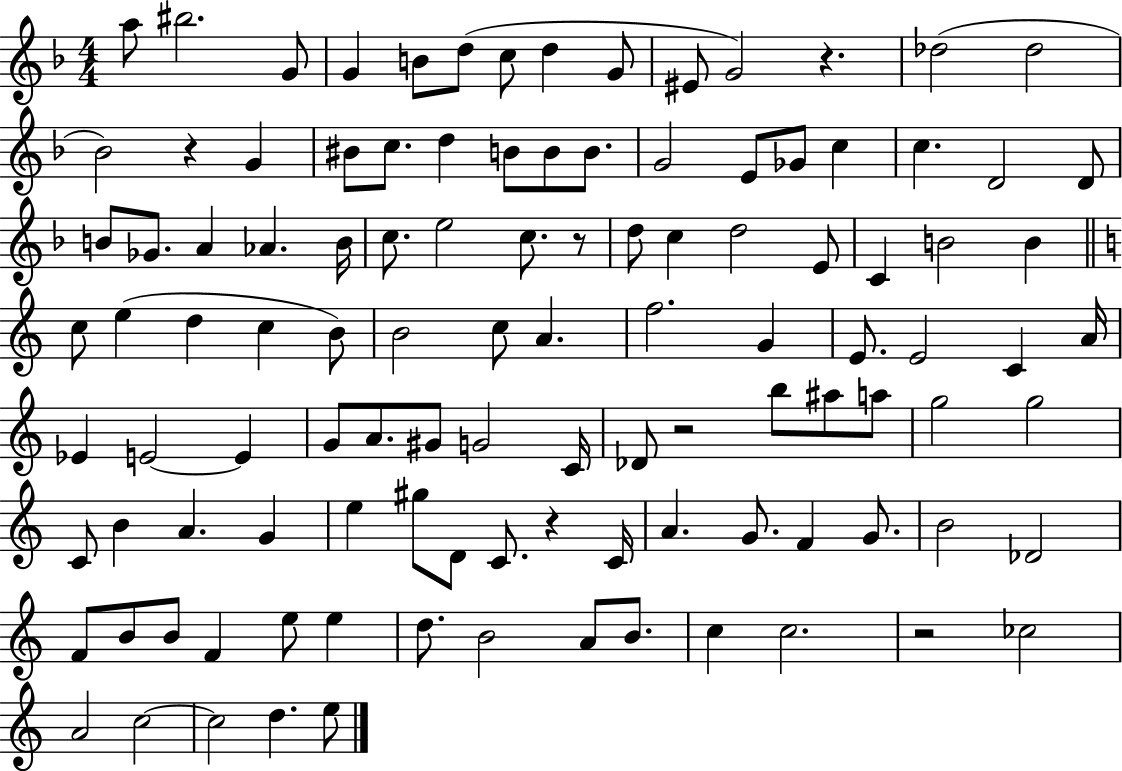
A5/e B#5/h. G4/e G4/q B4/e D5/e C5/e D5/q G4/e E#4/e G4/h R/q. Db5/h Db5/h Bb4/h R/q G4/q B#4/e C5/e. D5/q B4/e B4/e B4/e. G4/h E4/e Gb4/e C5/q C5/q. D4/h D4/e B4/e Gb4/e. A4/q Ab4/q. B4/s C5/e. E5/h C5/e. R/e D5/e C5/q D5/h E4/e C4/q B4/h B4/q C5/e E5/q D5/q C5/q B4/e B4/h C5/e A4/q. F5/h. G4/q E4/e. E4/h C4/q A4/s Eb4/q E4/h E4/q G4/e A4/e. G#4/e G4/h C4/s Db4/e R/h B5/e A#5/e A5/e G5/h G5/h C4/e B4/q A4/q. G4/q E5/q G#5/e D4/e C4/e. R/q C4/s A4/q. G4/e. F4/q G4/e. B4/h Db4/h F4/e B4/e B4/e F4/q E5/e E5/q D5/e. B4/h A4/e B4/e. C5/q C5/h. R/h Cb5/h A4/h C5/h C5/h D5/q. E5/e